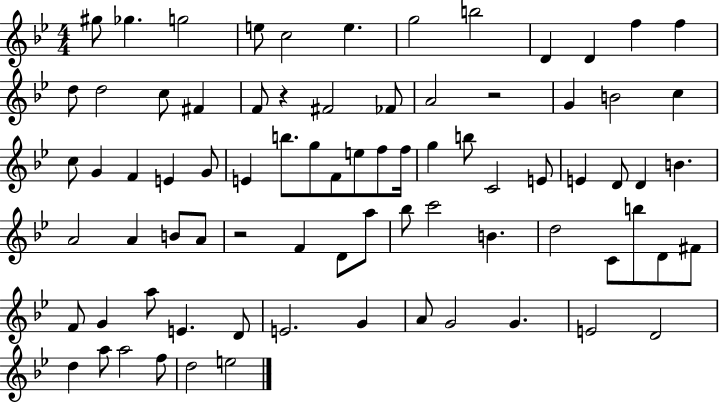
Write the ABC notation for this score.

X:1
T:
M:4/4
L:1/8
K:Bb
^g _g3 =g4 | =e c4 =e3 | g4 =b4 | D2 D2 f2 f2 |
d d4 c ^F2 | F z2 ^F4 _F | A4 z4 | G2 =B4 c2 |
c G2 F2 =E2 G | =E2 =b3/2 g F =e f f/2 | g2 =b C4 =E | =E2 D D2 =B3 |
A4 A2 =B A | z4 F2 D a | b c'4 =B3 | d4 C =b D ^F |
F G2 a =E3 D | =E6 G2 | A G4 G3 | =E4 D4 |
d2 a a4 f | d4 =e4 |]